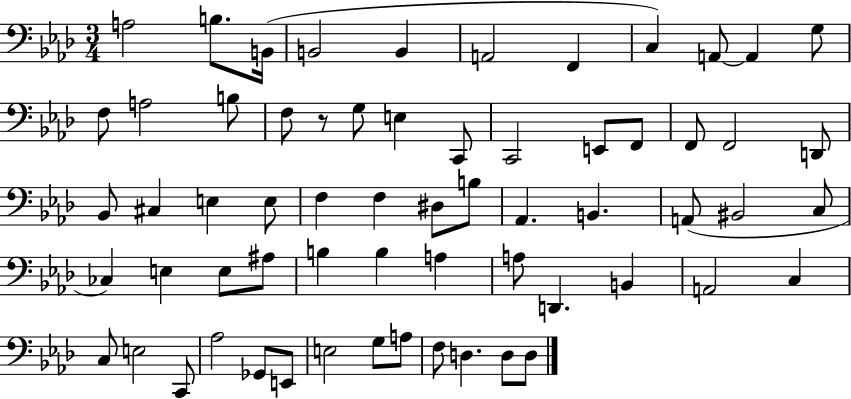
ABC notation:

X:1
T:
M:3/4
L:1/8
K:Ab clef=bass
=A,4 =B,3/2 (=B,,/2 | =B,,4 =B,,2 | =A,,4 F,,2 | C,2) =A,,- =A,,2 G, |
F, =A,4 =B, | F, z G, =E,2 C,, | C,,4 =E,, F,, | F,, F,,4 =D,, |
B,, ^C,2 =E,2 =E, | F,2 F,2 ^D, =B, | A,,3 =B,,3 | (=A,, ^B,,4 C, |
_C,2) =E,2 =E, ^A, | =B,2 =B,2 =A,2 | =A, =D,,3 =B,,2 | =A,,4 C,2 |
C, =E,4 C,, | A,4 _G,, =E,, | =E,4 G, =A, | F, =D,3 =D, =D, |]